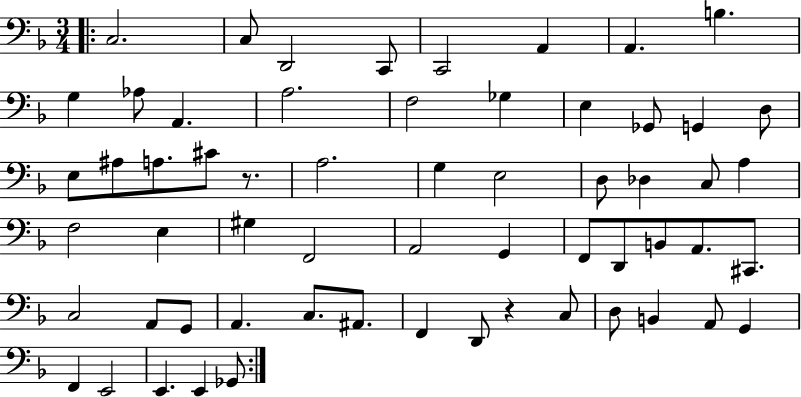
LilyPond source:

{
  \clef bass
  \numericTimeSignature
  \time 3/4
  \key f \major
  \repeat volta 2 { \bar ".|:" c2. | c8 d,2 c,8 | c,2 a,4 | a,4. b4. | \break g4 aes8 a,4. | a2. | f2 ges4 | e4 ges,8 g,4 d8 | \break e8 ais8 a8. cis'8 r8. | a2. | g4 e2 | d8 des4 c8 a4 | \break f2 e4 | gis4 f,2 | a,2 g,4 | f,8 d,8 b,8 a,8. cis,8. | \break c2 a,8 g,8 | a,4. c8. ais,8. | f,4 d,8 r4 c8 | d8 b,4 a,8 g,4 | \break f,4 e,2 | e,4. e,4 ges,8 | }
}